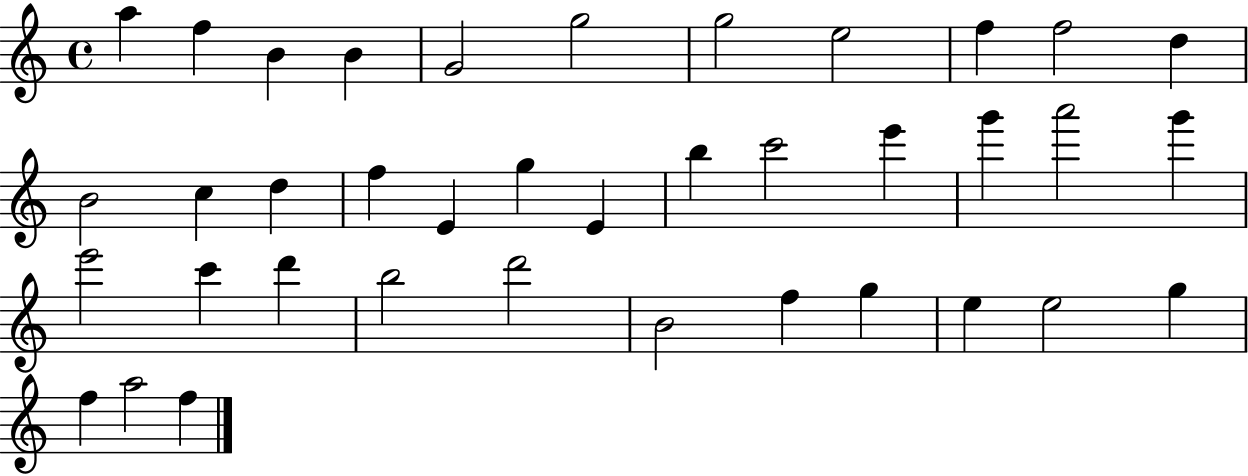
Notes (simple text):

A5/q F5/q B4/q B4/q G4/h G5/h G5/h E5/h F5/q F5/h D5/q B4/h C5/q D5/q F5/q E4/q G5/q E4/q B5/q C6/h E6/q G6/q A6/h G6/q E6/h C6/q D6/q B5/h D6/h B4/h F5/q G5/q E5/q E5/h G5/q F5/q A5/h F5/q